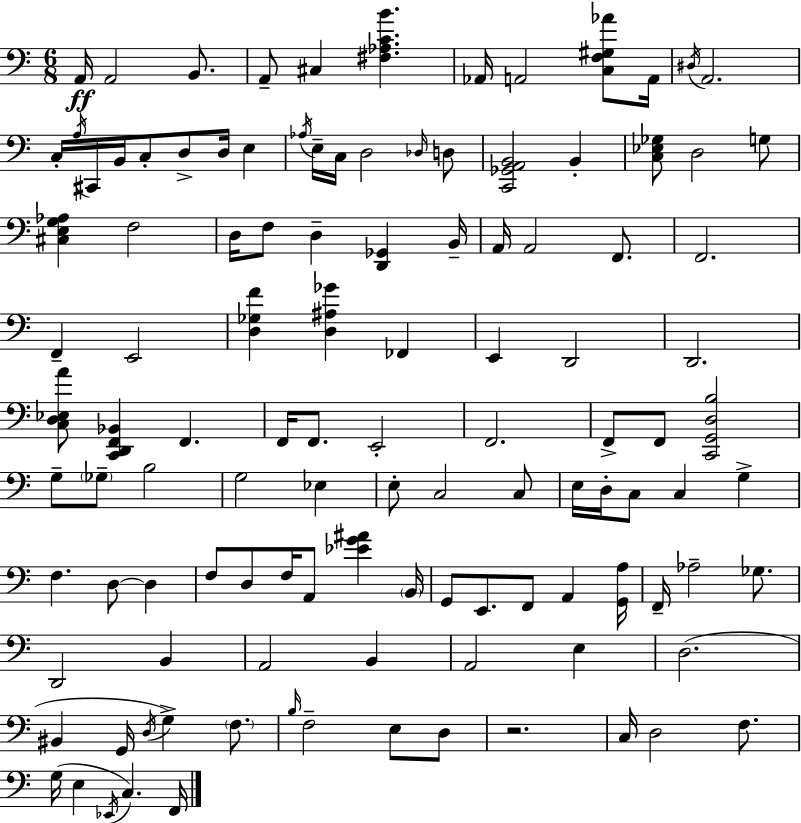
{
  \clef bass
  \numericTimeSignature
  \time 6/8
  \key a \minor
  a,16\ff a,2 b,8. | a,8-- cis4 <fis aes c' b'>4. | aes,16 a,2 <c f gis aes'>8 a,16 | \acciaccatura { dis16 } a,2. | \break c16-. \acciaccatura { a16 } cis,16 b,16 c8-. d8-> d16 e4 | \acciaccatura { aes16 } e16-- c16 d2 \grace { des16 } d8 | <c, ges, a, b,>2 b,4-. | <c ees ges>8 d2 g8 | \break <cis e g aes>4 f2 | d16 f8 d4-- <d, ges,>4 b,16-- | a,16 a,2 f,8. | f,2. | \break f,4-- e,2 | <d ges f'>4 <d ais ges'>4 fes,4 | e,4 d,2 | d,2. | \break <c d ees a'>8 <c, d, f, bes,>4 f,4. | f,16 f,8. e,2-. | f,2. | f,8-> f,8 <c, g, d b>2 | \break g8-- \parenthesize ges8-- b2 | g2 ees4 | e8-. c2 c8 | e16 d16-. c8 c4 g4-> | \break f4. d8~ d4 | f8 d8 f16 a,8 <ees' g' ais'>4 \parenthesize b,16 | g,8 e,8. f,8 a,4 <g, a>16 | f,16-- aes2-- ges8. | \break d,2 b,4 | a,2 b,4 | a,2 e4 | d2.( | \break bis,4 g,16 \acciaccatura { d16 }) g4-> \parenthesize f8. | \grace { b16 } f2-- e8 d8 | r2. | c16 d2 f8. | \break g16( e4 \acciaccatura { ees,16 }) c4. f,16 | \bar "|."
}